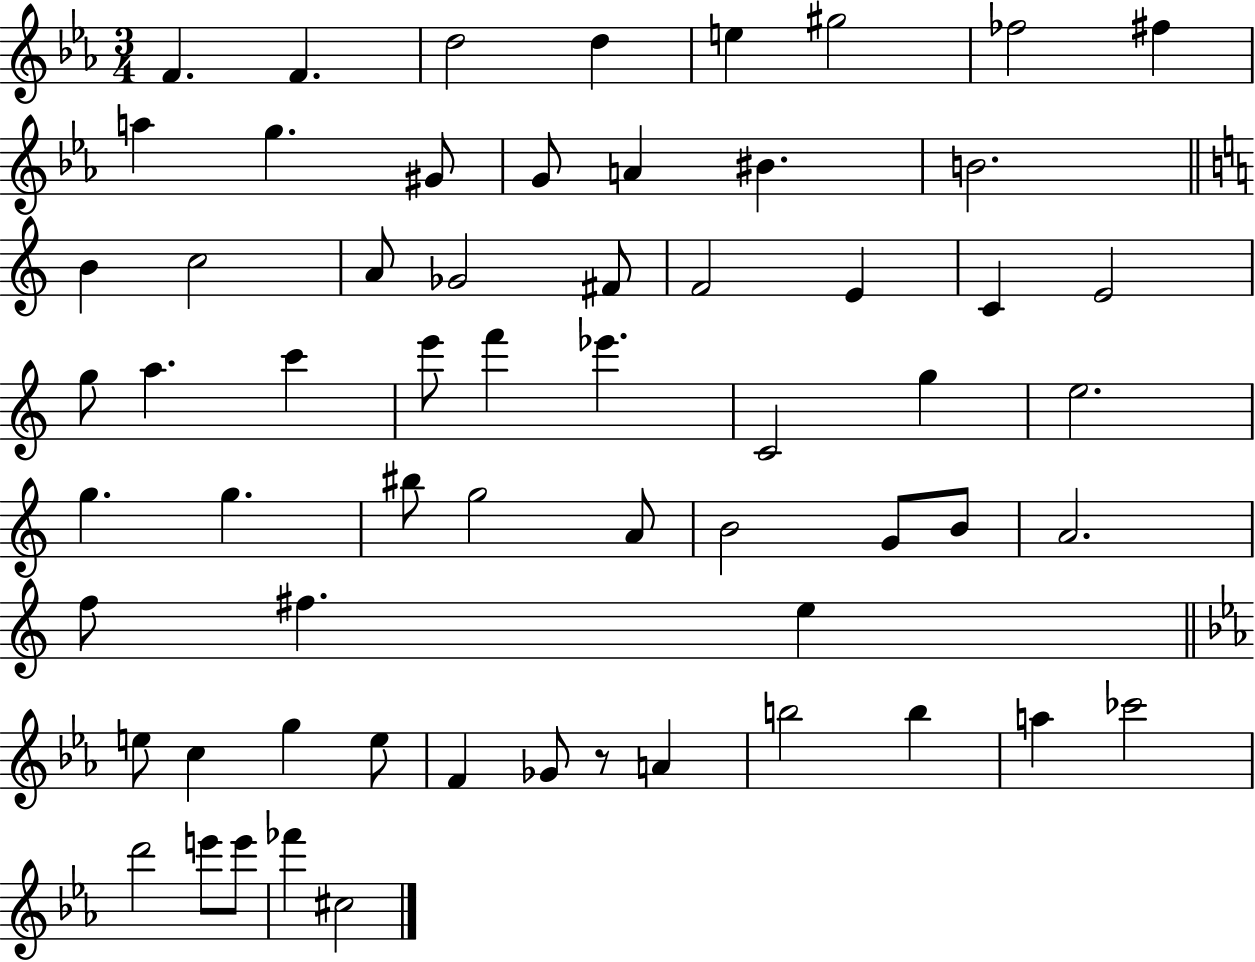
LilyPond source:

{
  \clef treble
  \numericTimeSignature
  \time 3/4
  \key ees \major
  f'4. f'4. | d''2 d''4 | e''4 gis''2 | fes''2 fis''4 | \break a''4 g''4. gis'8 | g'8 a'4 bis'4. | b'2. | \bar "||" \break \key c \major b'4 c''2 | a'8 ges'2 fis'8 | f'2 e'4 | c'4 e'2 | \break g''8 a''4. c'''4 | e'''8 f'''4 ees'''4. | c'2 g''4 | e''2. | \break g''4. g''4. | bis''8 g''2 a'8 | b'2 g'8 b'8 | a'2. | \break f''8 fis''4. e''4 | \bar "||" \break \key ees \major e''8 c''4 g''4 e''8 | f'4 ges'8 r8 a'4 | b''2 b''4 | a''4 ces'''2 | \break d'''2 e'''8 e'''8 | fes'''4 cis''2 | \bar "|."
}